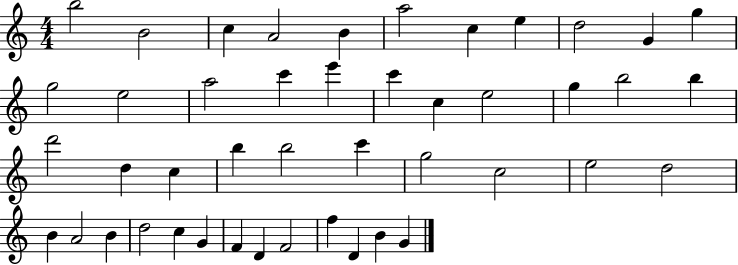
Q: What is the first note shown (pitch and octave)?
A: B5